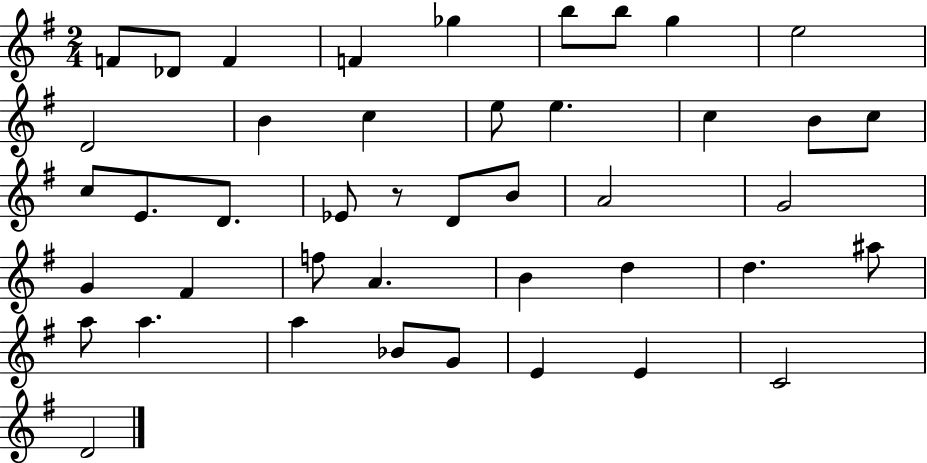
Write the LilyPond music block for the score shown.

{
  \clef treble
  \numericTimeSignature
  \time 2/4
  \key g \major
  f'8 des'8 f'4 | f'4 ges''4 | b''8 b''8 g''4 | e''2 | \break d'2 | b'4 c''4 | e''8 e''4. | c''4 b'8 c''8 | \break c''8 e'8. d'8. | ees'8 r8 d'8 b'8 | a'2 | g'2 | \break g'4 fis'4 | f''8 a'4. | b'4 d''4 | d''4. ais''8 | \break a''8 a''4. | a''4 bes'8 g'8 | e'4 e'4 | c'2 | \break d'2 | \bar "|."
}